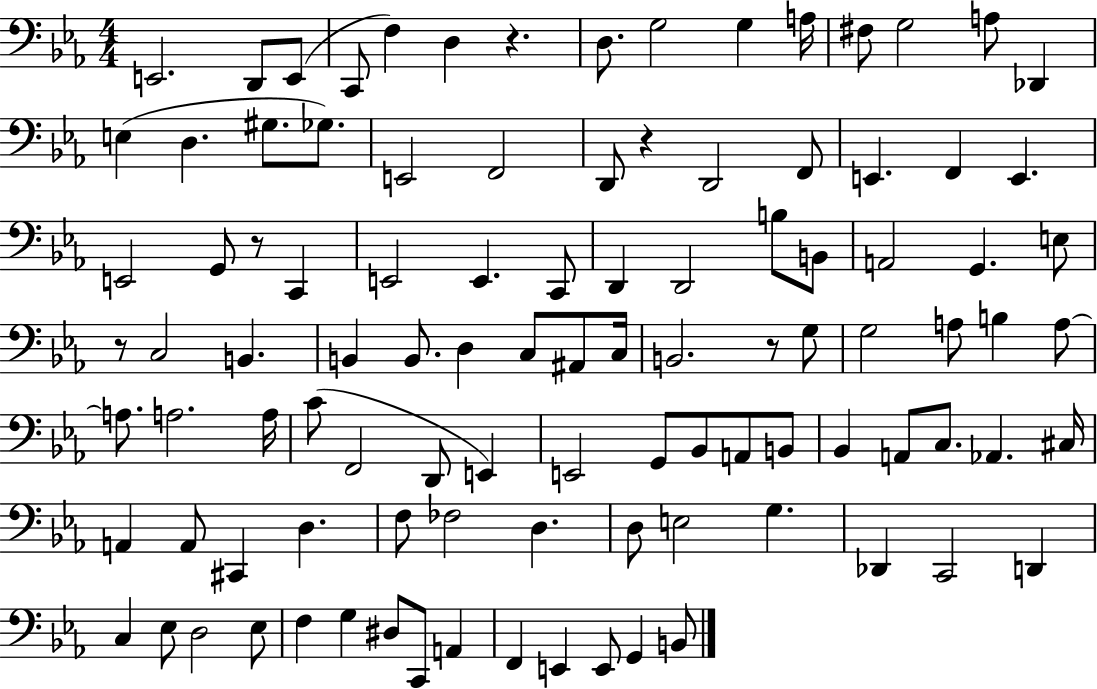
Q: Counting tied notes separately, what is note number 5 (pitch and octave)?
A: F3